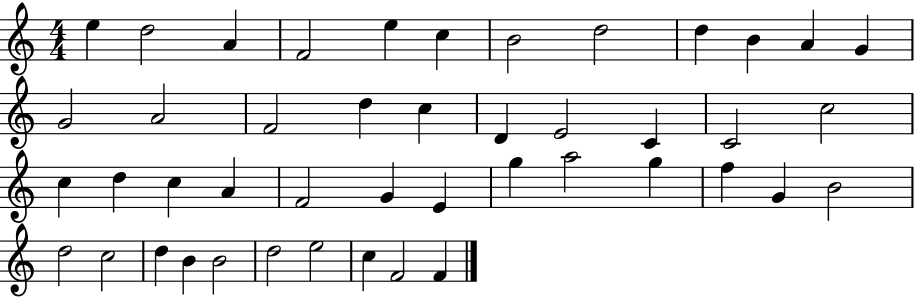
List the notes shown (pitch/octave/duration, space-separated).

E5/q D5/h A4/q F4/h E5/q C5/q B4/h D5/h D5/q B4/q A4/q G4/q G4/h A4/h F4/h D5/q C5/q D4/q E4/h C4/q C4/h C5/h C5/q D5/q C5/q A4/q F4/h G4/q E4/q G5/q A5/h G5/q F5/q G4/q B4/h D5/h C5/h D5/q B4/q B4/h D5/h E5/h C5/q F4/h F4/q